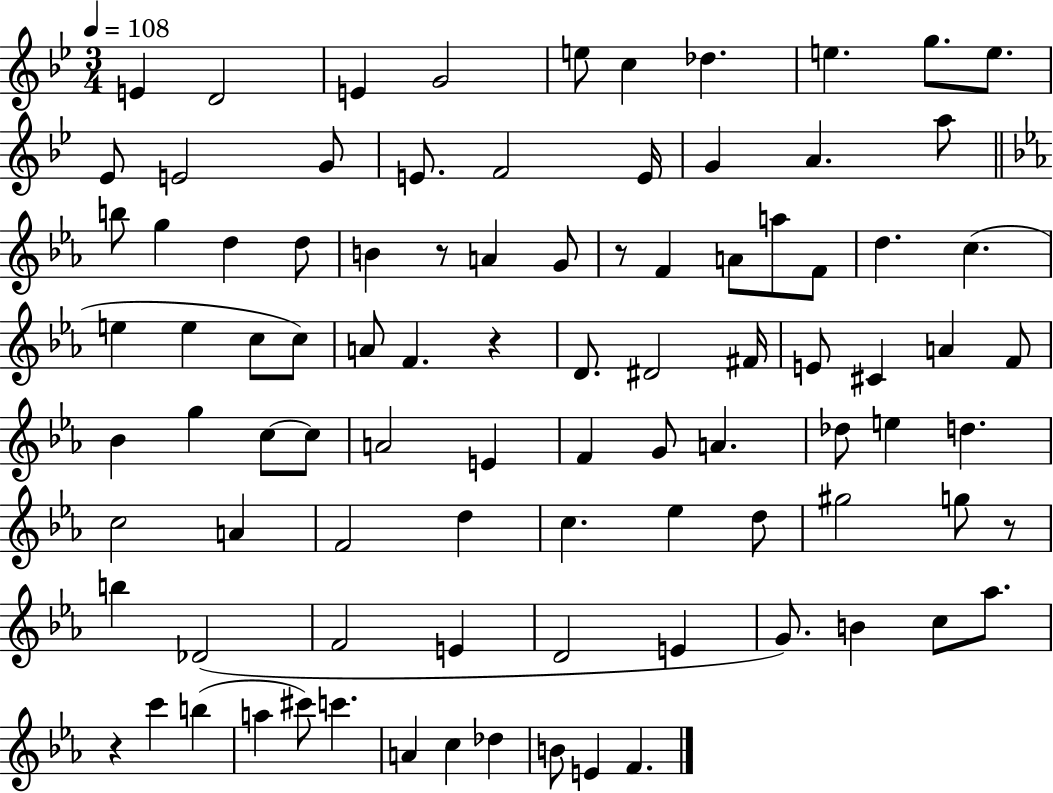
{
  \clef treble
  \numericTimeSignature
  \time 3/4
  \key bes \major
  \tempo 4 = 108
  e'4 d'2 | e'4 g'2 | e''8 c''4 des''4. | e''4. g''8. e''8. | \break ees'8 e'2 g'8 | e'8. f'2 e'16 | g'4 a'4. a''8 | \bar "||" \break \key ees \major b''8 g''4 d''4 d''8 | b'4 r8 a'4 g'8 | r8 f'4 a'8 a''8 f'8 | d''4. c''4.( | \break e''4 e''4 c''8 c''8) | a'8 f'4. r4 | d'8. dis'2 fis'16 | e'8 cis'4 a'4 f'8 | \break bes'4 g''4 c''8~ c''8 | a'2 e'4 | f'4 g'8 a'4. | des''8 e''4 d''4. | \break c''2 a'4 | f'2 d''4 | c''4. ees''4 d''8 | gis''2 g''8 r8 | \break b''4 des'2( | f'2 e'4 | d'2 e'4 | g'8.) b'4 c''8 aes''8. | \break r4 c'''4 b''4( | a''4 cis'''8) c'''4. | a'4 c''4 des''4 | b'8 e'4 f'4. | \break \bar "|."
}